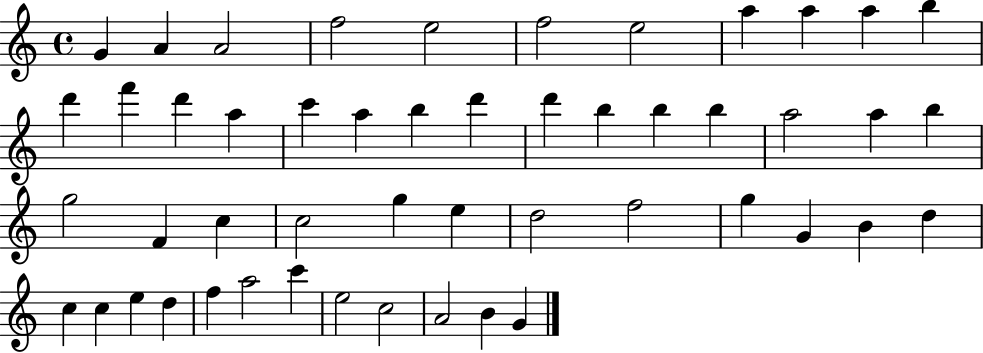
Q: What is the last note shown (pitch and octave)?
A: G4